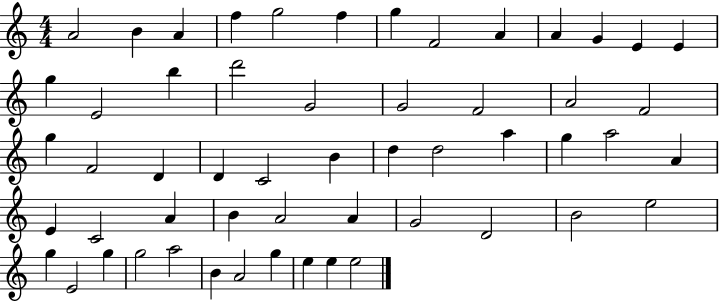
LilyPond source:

{
  \clef treble
  \numericTimeSignature
  \time 4/4
  \key c \major
  a'2 b'4 a'4 | f''4 g''2 f''4 | g''4 f'2 a'4 | a'4 g'4 e'4 e'4 | \break g''4 e'2 b''4 | d'''2 g'2 | g'2 f'2 | a'2 f'2 | \break g''4 f'2 d'4 | d'4 c'2 b'4 | d''4 d''2 a''4 | g''4 a''2 a'4 | \break e'4 c'2 a'4 | b'4 a'2 a'4 | g'2 d'2 | b'2 e''2 | \break g''4 e'2 g''4 | g''2 a''2 | b'4 a'2 g''4 | e''4 e''4 e''2 | \break \bar "|."
}